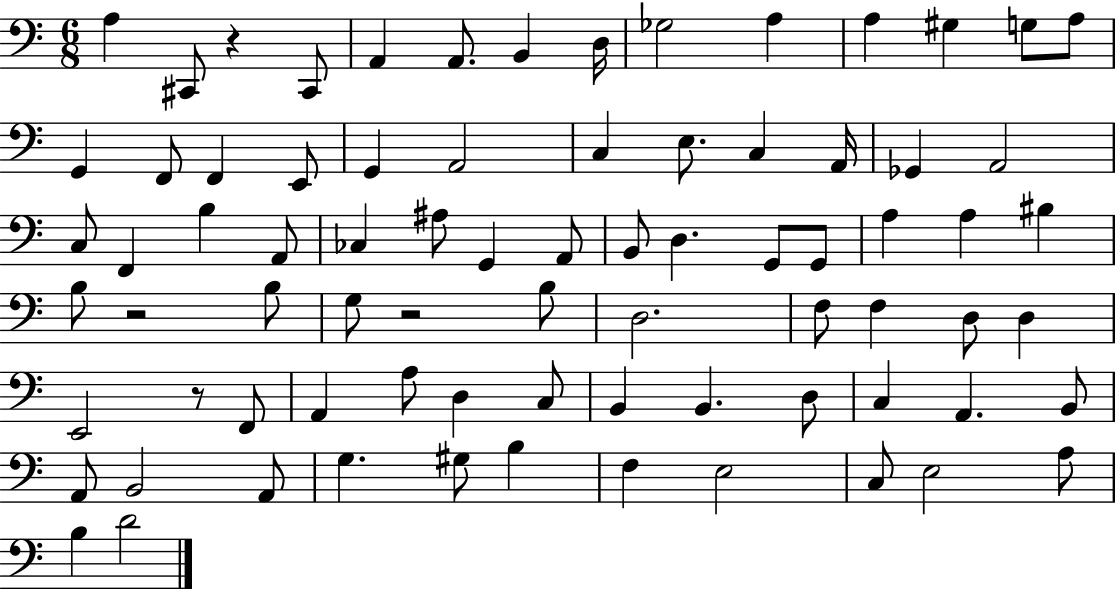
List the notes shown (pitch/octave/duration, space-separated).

A3/q C#2/e R/q C#2/e A2/q A2/e. B2/q D3/s Gb3/h A3/q A3/q G#3/q G3/e A3/e G2/q F2/e F2/q E2/e G2/q A2/h C3/q E3/e. C3/q A2/s Gb2/q A2/h C3/e F2/q B3/q A2/e Cb3/q A#3/e G2/q A2/e B2/e D3/q. G2/e G2/e A3/q A3/q B#3/q B3/e R/h B3/e G3/e R/h B3/e D3/h. F3/e F3/q D3/e D3/q E2/h R/e F2/e A2/q A3/e D3/q C3/e B2/q B2/q. D3/e C3/q A2/q. B2/e A2/e B2/h A2/e G3/q. G#3/e B3/q F3/q E3/h C3/e E3/h A3/e B3/q D4/h